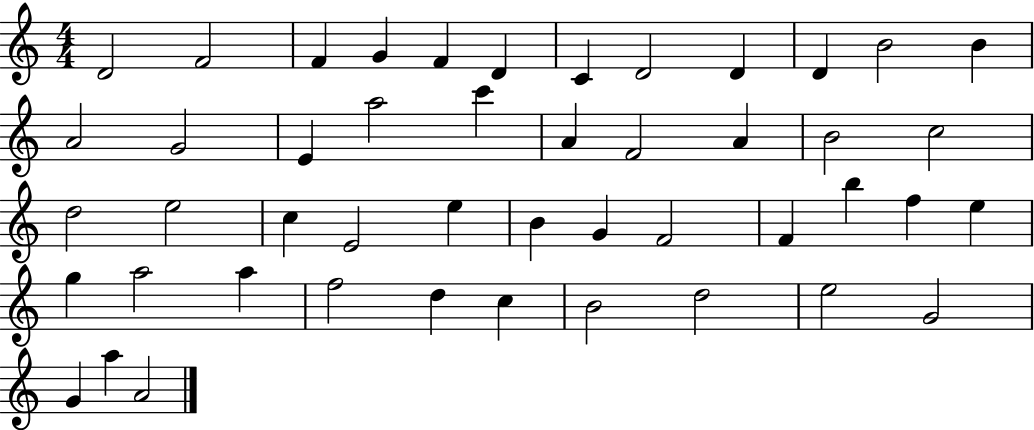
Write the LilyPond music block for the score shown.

{
  \clef treble
  \numericTimeSignature
  \time 4/4
  \key c \major
  d'2 f'2 | f'4 g'4 f'4 d'4 | c'4 d'2 d'4 | d'4 b'2 b'4 | \break a'2 g'2 | e'4 a''2 c'''4 | a'4 f'2 a'4 | b'2 c''2 | \break d''2 e''2 | c''4 e'2 e''4 | b'4 g'4 f'2 | f'4 b''4 f''4 e''4 | \break g''4 a''2 a''4 | f''2 d''4 c''4 | b'2 d''2 | e''2 g'2 | \break g'4 a''4 a'2 | \bar "|."
}